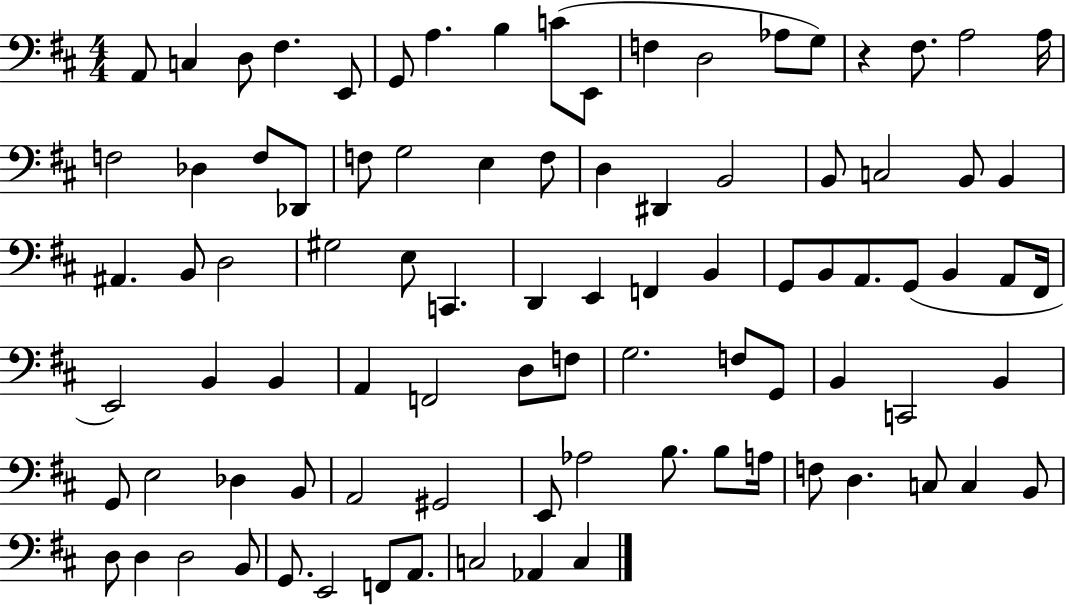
X:1
T:
M:4/4
L:1/8
K:D clef=bass
A,, =C,2 D, F,3 E,, | G,, A,3 B,2 (=C E,, | =F,2 D,4 _A, G,) | z2 F,3/2 A,4 A,/2 |
=F,4 _D,2 =F, _D,, | =F, G,4 E,2 =F, | D,2 ^D,,2 B,,4 | B,, =C,4 B,, B,,2 |
^A,,3 B,, D,4 | ^G,4 E, =C,,3 | D,,2 E,,2 =F,,2 B,,2 | G,, B,, A,,3/2 (G,, B,,2 A,, F,,/2 |
E,,4) B,,2 B,,2 | A,,2 =F,,4 D, =F, | G,6 =F, G,, | B,,2 =C,,4 B,,2 |
G,, E,4 _D,2 B,, | A,,4 ^G,,4 | E,, _A,4 B,3/2 B, =A,/2 | =F, D,3 =C, =C,2 B,, |
D, D,2 D,4 B,, | G,,3/2 E,,4 =F,, A,,3/2 | =C,4 _A,,2 =C,2 |]